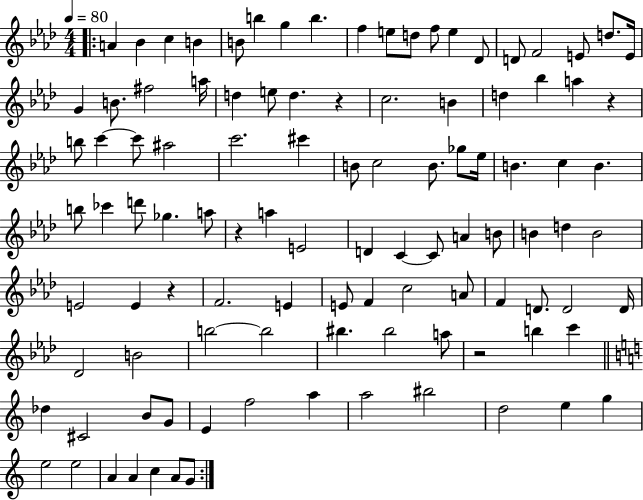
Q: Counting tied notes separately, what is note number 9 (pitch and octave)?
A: F5